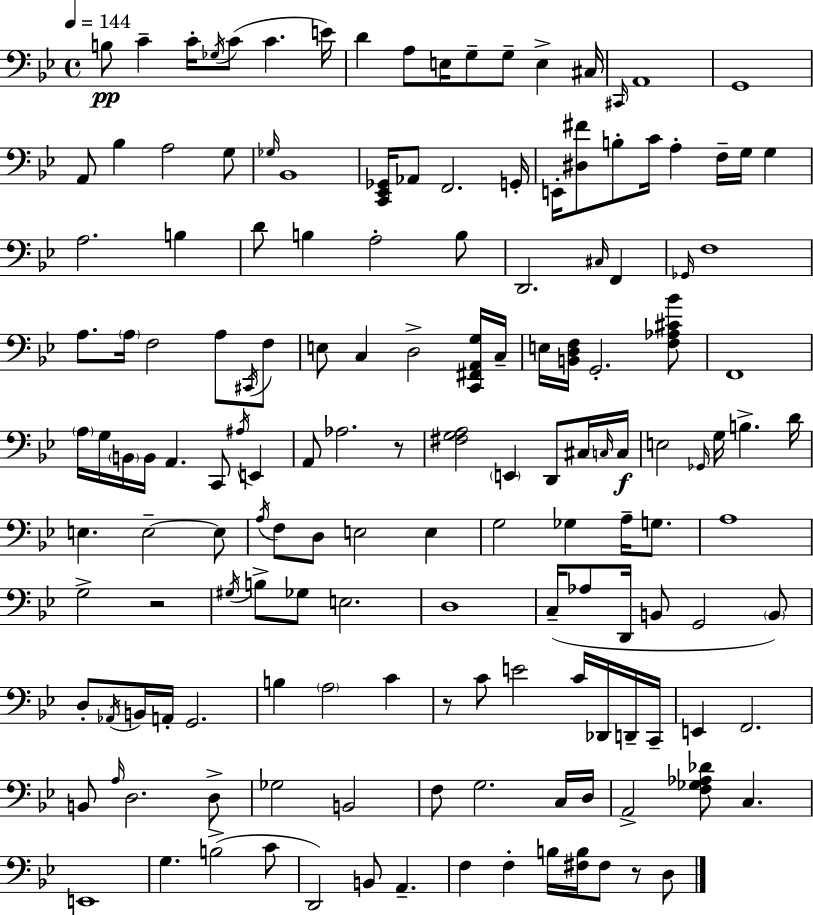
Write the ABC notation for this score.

X:1
T:
M:C
L:1/8
Q:1/4=144
K:Gm clef=bass
!pp!=B, !tenuto!C2 .C/2 {/_G,/2} (C C3 =E/2) | D2 A, =E,/2 !tenuto!G, !tenuto!G, !accent!=E,2 ^C,/2 | {^C,,/2} A,,8 | G,,8 |
A,, B,2 A,4 G, | {_G,/2} B,,8 | [C,,E,,_G,,]/2 _A,, F,,6 .=G,,/2 | .=E,,/2 [^D,^F] .=B, C/2 .A,2 !tenuto!=F,/2 G,/2 G,2 |
A,6 =B,2 | D =B,2 .A,4 =B, | D,,6 {^C,/2} F,,2 | {_G,,/2} F,8 |
A,3/2 A,/2 F,4 A, {/^C,,/2} F, | =E, C,2 !accent!D,4 [C,,^F,,A,,G,]/2 !tenuto!C,/2 | =E,/2 [=B,,D,F,]/2 .G,,6 [F,_A,^C_B] | F,,8 |
A,/2 G,/2 =B,,/2 =B,,/2 A,,3 C,, {/^A,/2} =E,,2 | A,, _A,6 z | [^F,G,A,]4 =E,,2 D,, ^C,/2 {=C,/2} !f!=C,/2 | =E,4 {_G,,/2} =G,/2 !accent!=B,3 D/2 |
=E,3 !tenuto!=E,4- =E, | {/A,/2} F, D, =E,4 =E,2 | G,4 _G,2 !tenuto!A,/2 =G,3/2 | A,8 |
!accent!G,4 z4 | {/^G,/2} !accent!=B, _G, =E,6 | D,8 | (!tenuto!C,/2 _A, D,,/2 =B,, G,,4 =B,,) |
.D, {/_A,,/2} =B,,/2 .=A,,/2 G,,6 | =B,2 A,4 C2 | z C =E4 C/2 _D,,/2 !tenuto!=D,,/2 !tenuto!C,,/2 | =E,,2 F,,6 |
=B,, {A,/2} D,6 !accent!D, | _G,4 =B,,4 | F, G,6 C,/2 D,/2 | !accent!A,,4 [F,_G,_A,_D] C,3 |
=E,,8 | G,3 (!accent!=B,4 C | D,,4) =B,, !tenuto!A,,3 | F,2 .F,2 =B,/2 [^F,=B,]/2 ^F, z D, |]